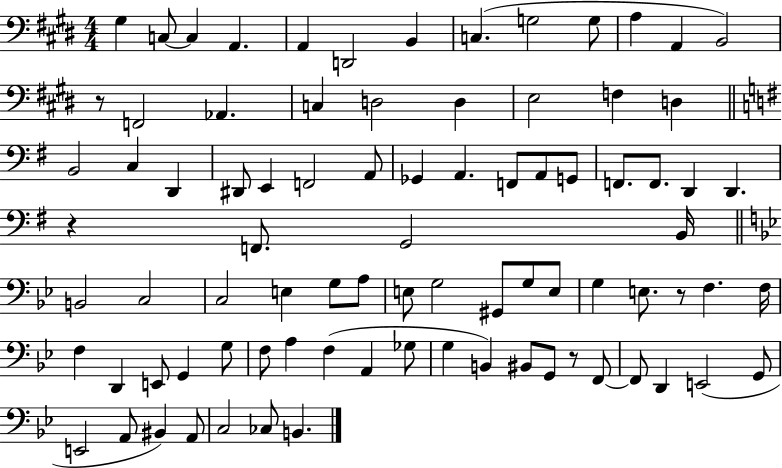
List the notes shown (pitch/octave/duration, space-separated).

G#3/q C3/e C3/q A2/q. A2/q D2/h B2/q C3/q. G3/h G3/e A3/q A2/q B2/h R/e F2/h Ab2/q. C3/q D3/h D3/q E3/h F3/q D3/q B2/h C3/q D2/q D#2/e E2/q F2/h A2/e Gb2/q A2/q. F2/e A2/e G2/e F2/e. F2/e. D2/q D2/q. R/q F2/e. G2/h B2/s B2/h C3/h C3/h E3/q G3/e A3/e E3/e G3/h G#2/e G3/e E3/e G3/q E3/e. R/e F3/q. F3/s F3/q D2/q E2/e G2/q G3/e F3/e A3/q F3/q A2/q Gb3/e G3/q B2/q B#2/e G2/e R/e F2/e F2/e D2/q E2/h G2/e E2/h A2/e B#2/q A2/e C3/h Cb3/e B2/q.